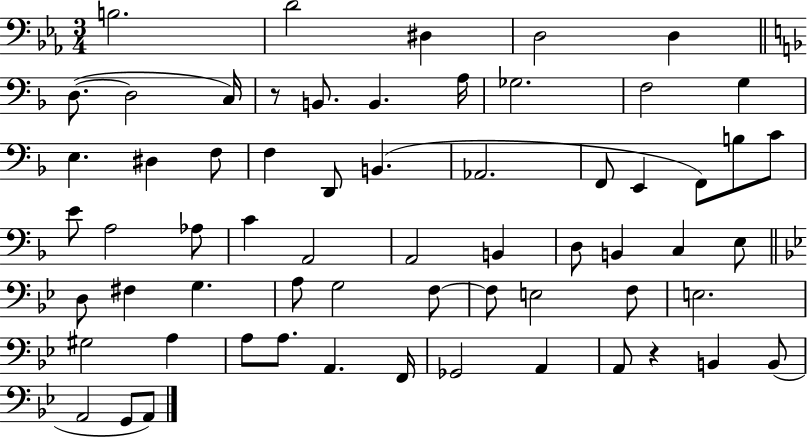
{
  \clef bass
  \numericTimeSignature
  \time 3/4
  \key ees \major
  b2. | d'2 dis4 | d2 d4 | \bar "||" \break \key f \major d8.~( d2 c16) | r8 b,8. b,4. a16 | ges2. | f2 g4 | \break e4. dis4 f8 | f4 d,8 b,4.( | aes,2. | f,8 e,4 f,8) b8 c'8 | \break e'8 a2 aes8 | c'4 a,2 | a,2 b,4 | d8 b,4 c4 e8 | \break \bar "||" \break \key g \minor d8 fis4 g4. | a8 g2 f8~ | f8 e2 f8 | e2. | \break gis2 a4 | a8 a8. a,4. f,16 | ges,2 a,4 | a,8 r4 b,4 b,8( | \break a,2 g,8 a,8) | \bar "|."
}